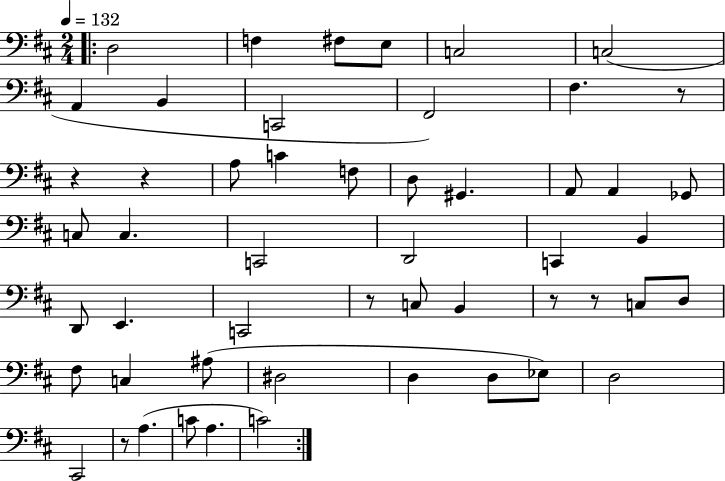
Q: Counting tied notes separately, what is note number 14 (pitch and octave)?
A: F3